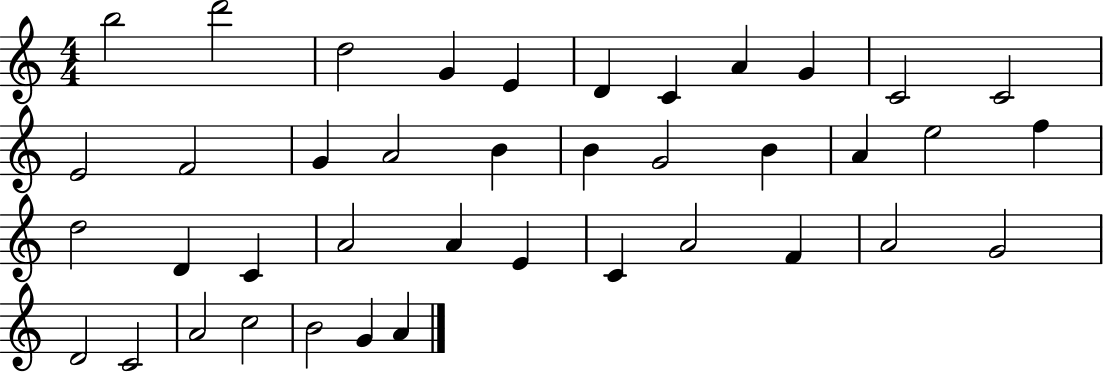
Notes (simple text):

B5/h D6/h D5/h G4/q E4/q D4/q C4/q A4/q G4/q C4/h C4/h E4/h F4/h G4/q A4/h B4/q B4/q G4/h B4/q A4/q E5/h F5/q D5/h D4/q C4/q A4/h A4/q E4/q C4/q A4/h F4/q A4/h G4/h D4/h C4/h A4/h C5/h B4/h G4/q A4/q